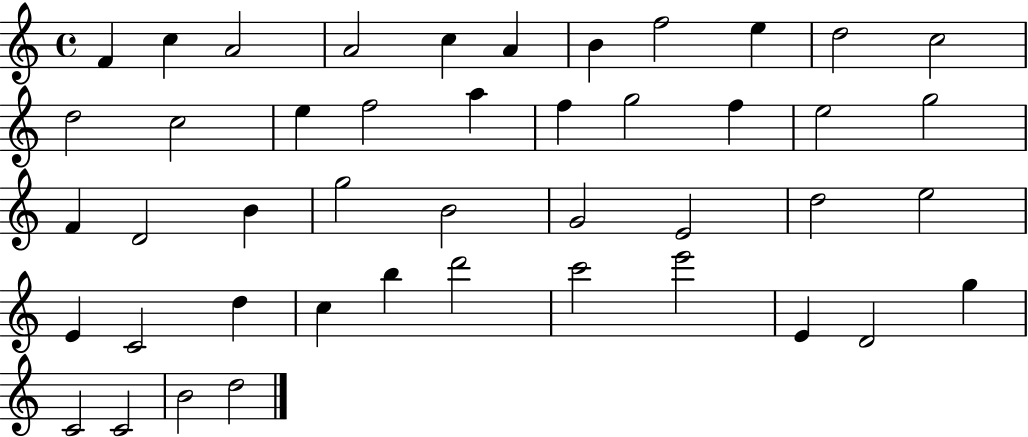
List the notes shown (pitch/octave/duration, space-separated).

F4/q C5/q A4/h A4/h C5/q A4/q B4/q F5/h E5/q D5/h C5/h D5/h C5/h E5/q F5/h A5/q F5/q G5/h F5/q E5/h G5/h F4/q D4/h B4/q G5/h B4/h G4/h E4/h D5/h E5/h E4/q C4/h D5/q C5/q B5/q D6/h C6/h E6/h E4/q D4/h G5/q C4/h C4/h B4/h D5/h